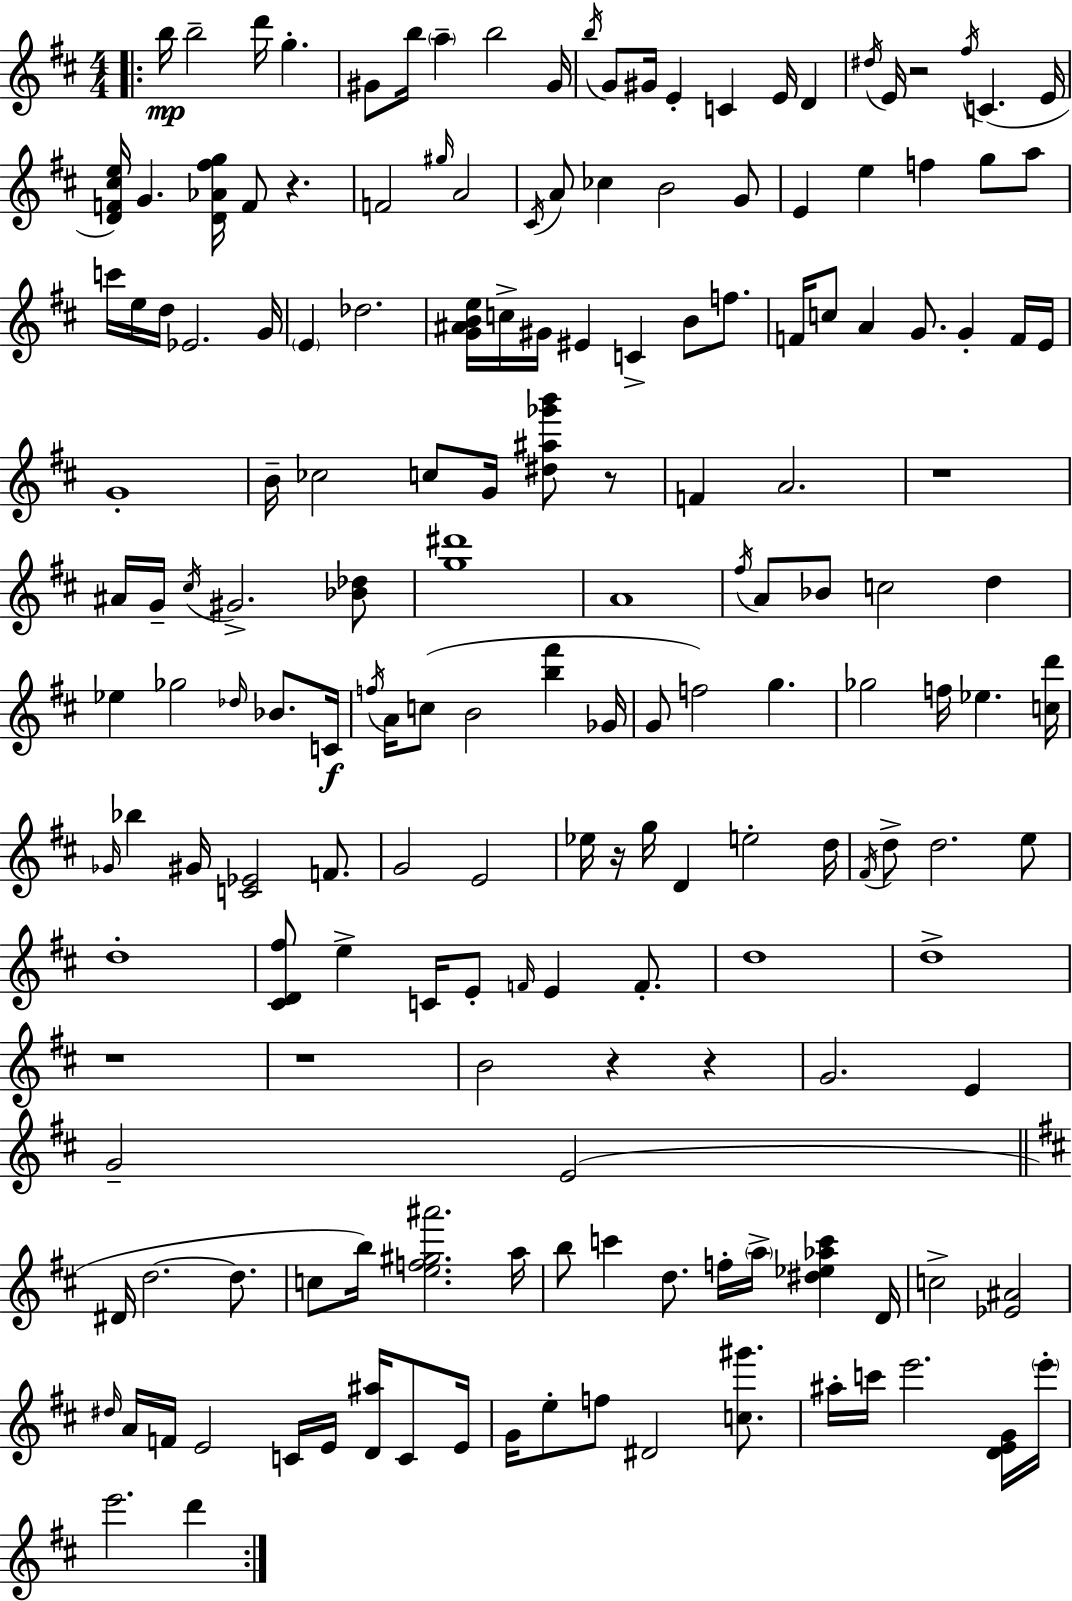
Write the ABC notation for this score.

X:1
T:
M:4/4
L:1/8
K:D
|: !mp!b/2 !tenuto!b4 d'/2 .g3 | ^G b/2 !tenuto!a2 b4 ^G/2 | {/b/2} G ^G/2 .E2 =C2 E/2 D2 | {/^d/2} E/2 z4 {/f/2} (=C3 E/2 |
[D=Fce]/2) G3 [D_A^fg]/2 =F z3 | =F4 {^g/2} A4 | {/C/2} A _c2 B4 G | E2 e2 =f2 g a |
=c'/2 e/2 d/2 _E6 G/2 | E2 _d6 | [G^ABe]/2 !accent!=c/2 ^G/2 ^E2 !accent!=C2 B =f3/2 | =F/2 =c A2 G3/2 .G2 =F/2 E/2 |
.G8 | !tenuto!B/2 _c4 =c G/2 [^d^a_g'b'] z | =F2 A6 | z8 |
^A/2 !tenuto!G/2 {/c/2} !accent!^G6 [_B_d] | [g^d']8 | A8 | {/f/2} A _B =c4 d2 |
_e2 _g4 {_d/2} _B3/2 !f!=C/2 | {/=f/2} A/2 (=c B4 [b^f']2 _G/2 | G =f4) g3 | _g4 =f/2 _e3 [=cd']/2 |
{_G/2} _b2 ^G/2 [=C_E]4 =F3/2 | G4 E4 | _e/2 z/2 g/2 D2 .=e4 d/2 | {/F/2} !accent!d d6 e |
.d8 | [CDf] !accent!e2 =C/2 .E {=F/2} E2 .=F3/2 | d8 | !accent!d8 |
z8 | z8 | B4 z2 z2 | G6 E2 |
!tenuto!G4 (E4 ||
K:D
^D/2 =d6- =d3/2 | =c b/2) [e=f^g^a']6 =a/2 | b =c'2 d3/2 .=f/2 !accent!a/2 [^d_e_a=c']2 =D/2 | !accent!=c4 [_E^A]4 |
{^d/2} A/2 =F/2 E4 =C/2 E/2 [=D^a]/2 =C E/2 | G/2 .e =f ^D4 [=c^g']3/2 | .^a/2 =c'/2 e'6 [DEG]/2 .e'/2 | e'6 d'2 :|